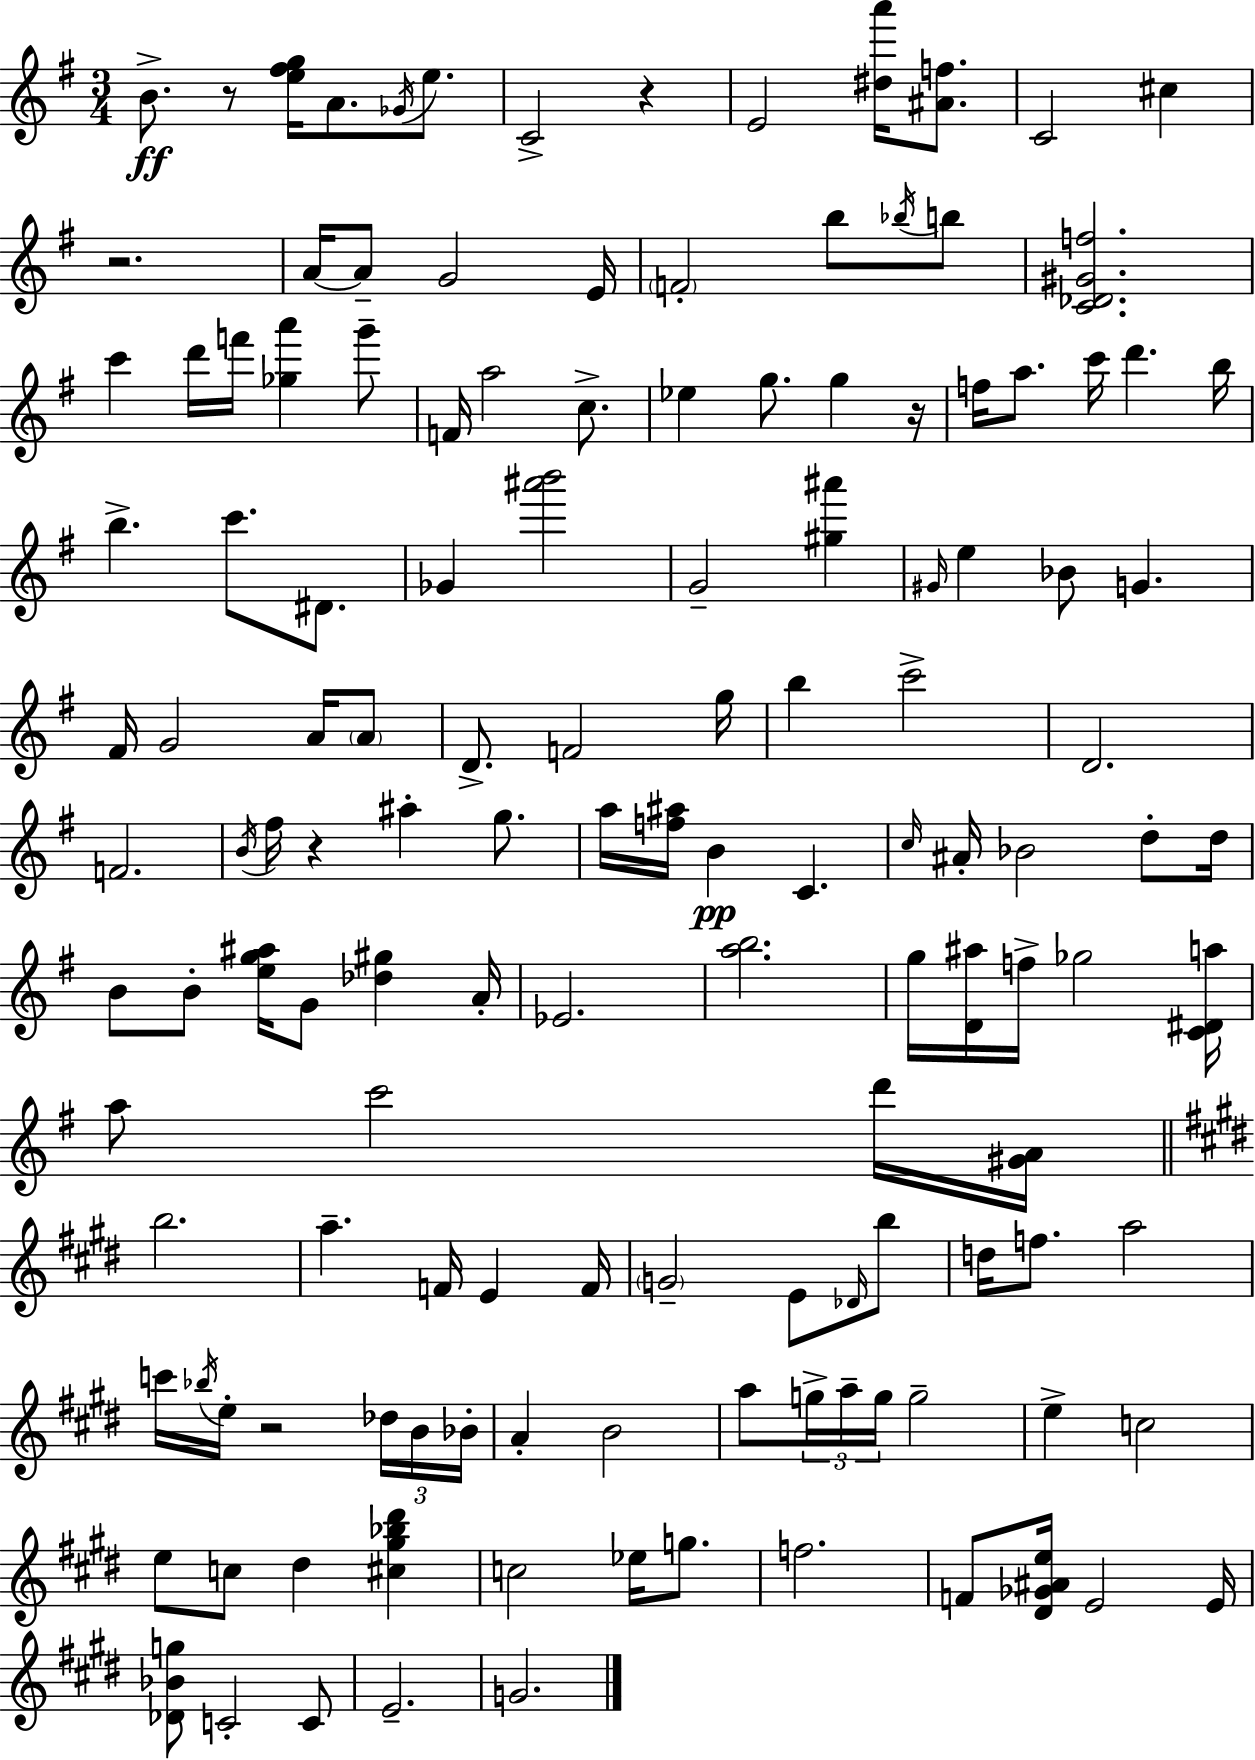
{
  \clef treble
  \numericTimeSignature
  \time 3/4
  \key g \major
  b'8.->\ff r8 <e'' fis'' g''>16 a'8. \acciaccatura { ges'16 } e''8. | c'2-> r4 | e'2 <dis'' a'''>16 <ais' f''>8. | c'2 cis''4 | \break r2. | a'16~ a'8-- g'2 e'16 | \parenthesize f'2-. b''8 \acciaccatura { bes''16 } b''8 | <c' des' gis' f''>2. | \break c'''4 d'''16 f'''16 <ges'' a'''>4 g'''8-- | f'16 a''2 c''8.-> | ees''4 g''8. g''4 r16 | f''16 a''8. c'''16 d'''4. b''16 | \break b''4.-> c'''8. dis'8. | ges'4 <ais''' b'''>2 | g'2-- <gis'' ais'''>4 | \grace { gis'16 } e''4 bes'8 g'4. | \break fis'16 g'2 a'16 \parenthesize a'8 | d'8.-> f'2 g''16 | b''4 c'''2-> | d'2. | \break f'2. | \acciaccatura { b'16 } fis''16 r4 ais''4-. g''8. | a''16 <f'' ais''>16 b'4\pp c'4. | \grace { c''16 } ais'16-. bes'2 d''8-. d''16 | \break b'8 b'8-. <e'' g'' ais''>16 g'8 <des'' gis''>4 a'16-. | ees'2. | <a'' b''>2. | g''16 <d' ais''>16 f''16-> ges''2 <c' dis' a''>16 | \break a''8 c'''2 d'''16 <gis' a'>16 | \bar "||" \break \key e \major b''2. | a''4.-- f'16 e'4 f'16 | \parenthesize g'2-- e'8 \grace { des'16 } b''8 | d''16 f''8. a''2 | \break c'''16 \acciaccatura { bes''16 } e''16-. r2 \tuplet 3/2 { des''16 b'16 bes'16-. } | a'4-. b'2 | a''8 \tuplet 3/2 { g''16-> a''16-- g''16 } g''2-- | e''4-> c''2 | \break e''8 c''8 dis''4 <cis'' gis'' bes'' dis'''>4 | c''2 ees''16 g''8. | f''2. | f'8 <dis' ges' ais' e''>16 e'2 e'16 | \break <des' bes' g''>8 c'2-. c'8 | e'2.-- | g'2. | \bar "|."
}